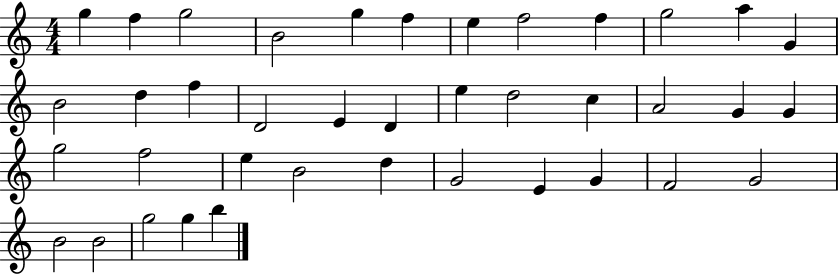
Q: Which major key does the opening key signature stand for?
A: C major